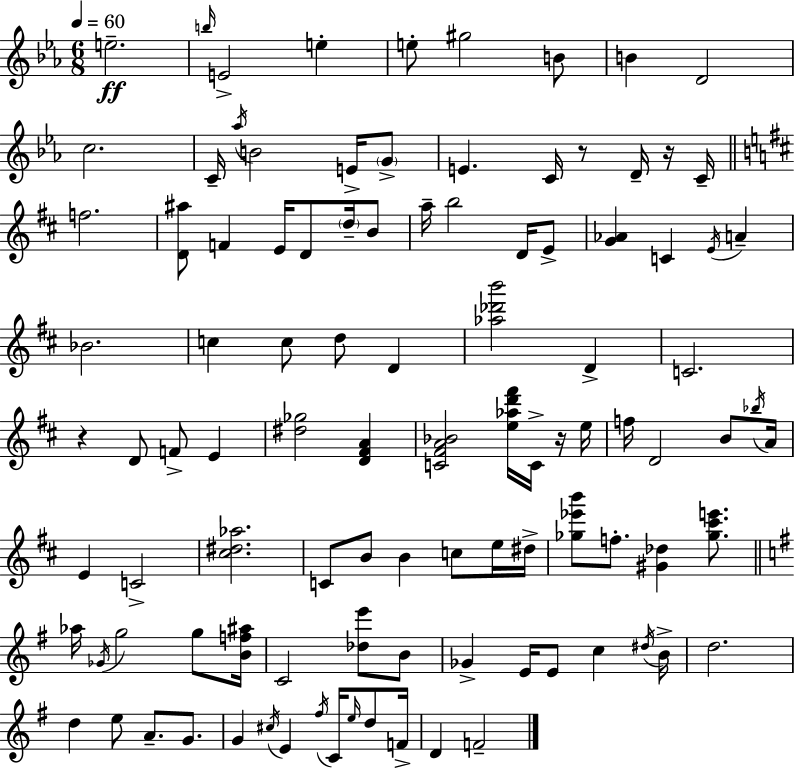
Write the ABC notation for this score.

X:1
T:
M:6/8
L:1/8
Q:1/4=60
K:Eb
!ff!!tenuto!=e6 | {=b/2} !accent!=E4 .=e2 | .=e ^g4 =B | =B2 D4 |
c6 | !tenuto!C/2 {/a/2} =B4 !accent!=E/2 !accent!G | =E3 C/2 z !tenuto!D/2 z/2 !tenuto!C/2 ||
K:Bm
=f6 | [D^a] =F2 E/2 D !tenuto!d/2 B | !tenuto!a/2 b4 D/2 !accent!E | [G_A]2 =C2 {/E/2} !tenuto!=A2 |
_B6 | =c2 =c d D2 | [_a_d'b']4 !accent!=D2 | =C6 |
z2 D !accent!=F E2 | [^d_g]4 [=DFA]2 | [=CFA_B]4 [e_ad'f']/2 !accent!=C/2 z/2 e/2 | =f/2 D4 B {/_b/2} A/2 |
E2 !accent!=C4 | [c^d_a]6 | =C B B2 =c e/2 !accent!^d/2 | [_g_e'b'] .=f3/2 [^G_d]2 [_gc'=e']3/2 ||
K:Em
_a/2 {/_G/2} =g4 =g [B=f^a]/2 | C4 [_de'] B | !accent!_G2 E/2 E c2 {/^d/2} !accent!B/2 | d6 |
d2 e !tenuto!A3/2 G3/2 | G2 {/^c/2} E2 {/f/2} =C/2 {e/2} d !accent!=F/2 | D2 !tenuto!=F4 |]